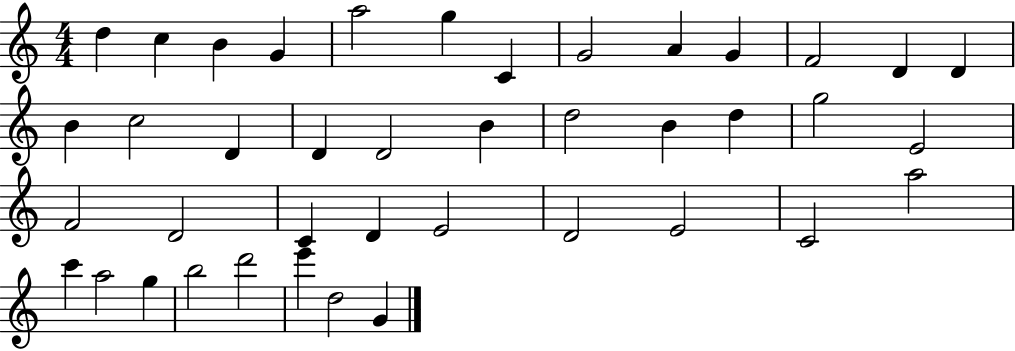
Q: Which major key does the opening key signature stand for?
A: C major